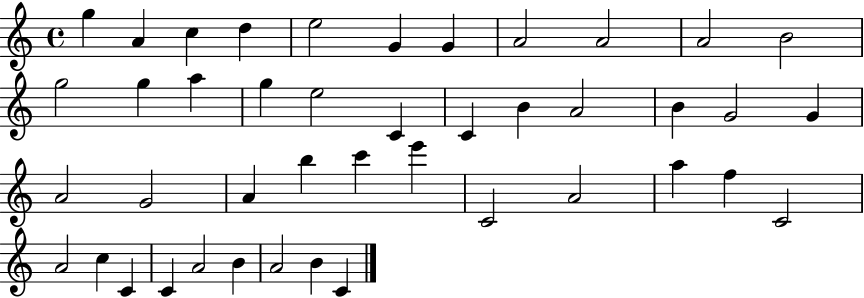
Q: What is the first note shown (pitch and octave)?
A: G5